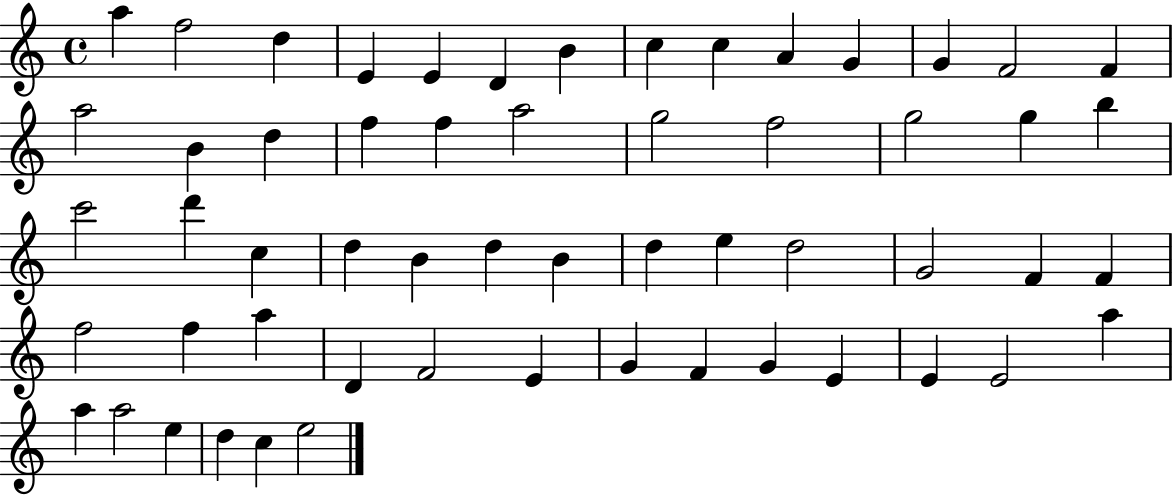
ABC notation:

X:1
T:
M:C
L:1/8
K:C
a2 f4 d2 | E2 E2 D2 B2 | c2 c2 A2 G2 | G2 F4 F2 |
a4 B2 d2 | f2 f2 a4 | g4 f4 | g4 g2 b2 |
c'4 d'2 c2 | d2 B2 d2 B2 | d2 e2 d4 | G4 F2 F2 |
f4 f2 a2 | D2 F4 E2 | G2 F2 G2 E2 | E2 E4 a2 |
a2 a4 e2 | d2 c2 e4 |]